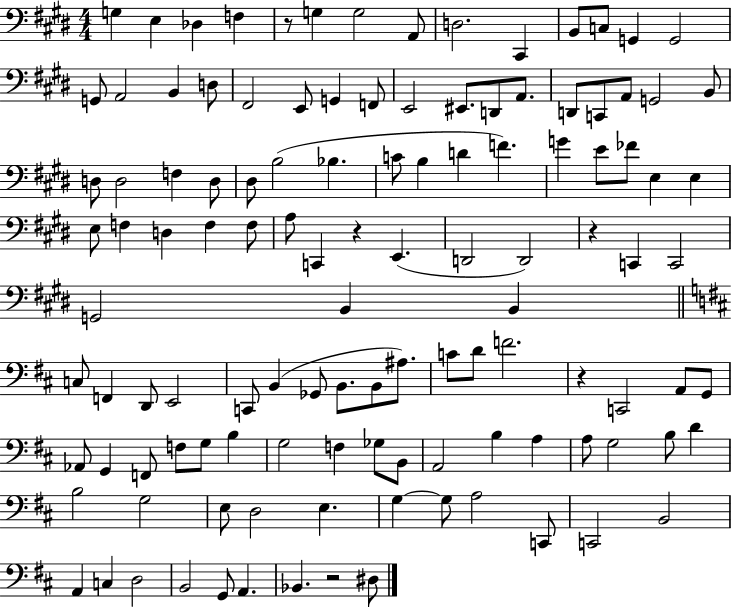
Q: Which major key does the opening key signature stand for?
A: E major